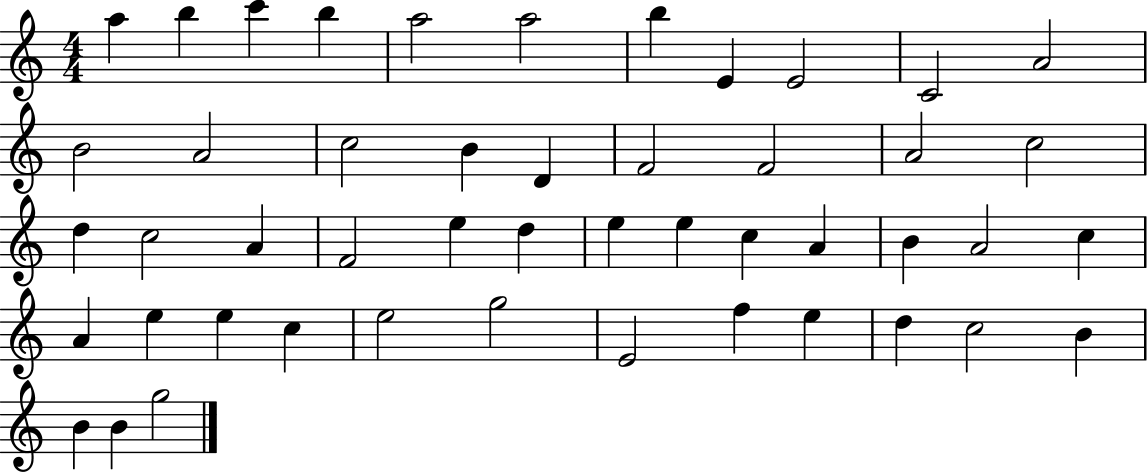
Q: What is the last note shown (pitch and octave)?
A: G5